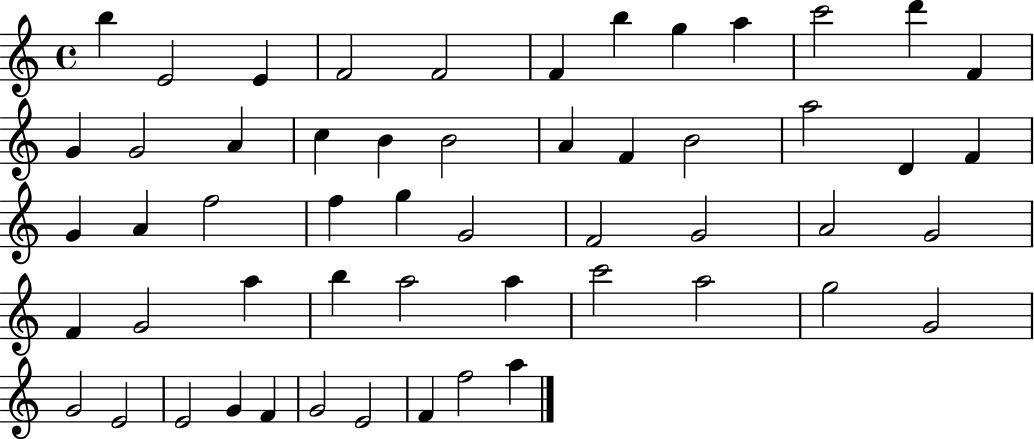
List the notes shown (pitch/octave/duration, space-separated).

B5/q E4/h E4/q F4/h F4/h F4/q B5/q G5/q A5/q C6/h D6/q F4/q G4/q G4/h A4/q C5/q B4/q B4/h A4/q F4/q B4/h A5/h D4/q F4/q G4/q A4/q F5/h F5/q G5/q G4/h F4/h G4/h A4/h G4/h F4/q G4/h A5/q B5/q A5/h A5/q C6/h A5/h G5/h G4/h G4/h E4/h E4/h G4/q F4/q G4/h E4/h F4/q F5/h A5/q